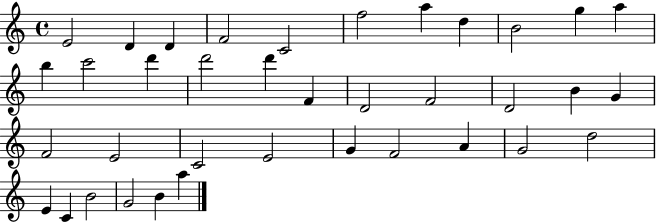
E4/h D4/q D4/q F4/h C4/h F5/h A5/q D5/q B4/h G5/q A5/q B5/q C6/h D6/q D6/h D6/q F4/q D4/h F4/h D4/h B4/q G4/q F4/h E4/h C4/h E4/h G4/q F4/h A4/q G4/h D5/h E4/q C4/q B4/h G4/h B4/q A5/q